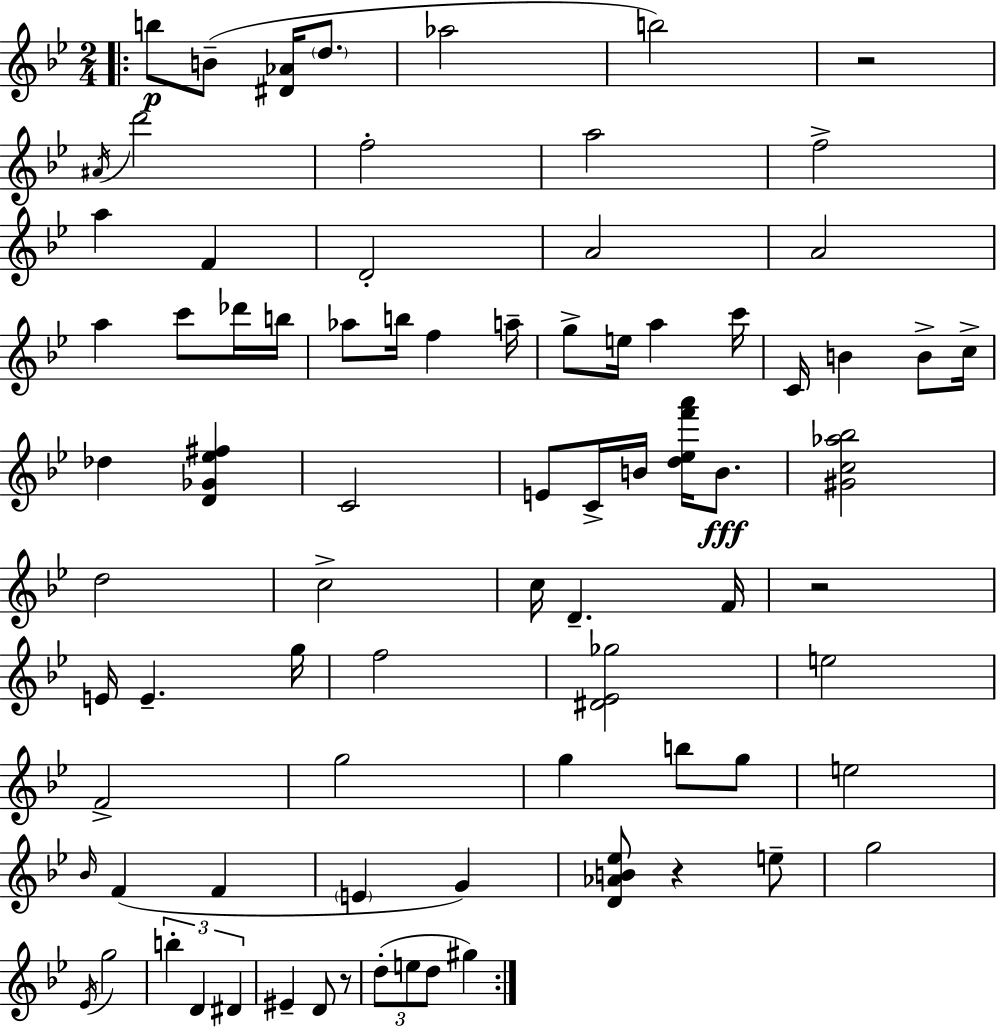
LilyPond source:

{
  \clef treble
  \numericTimeSignature
  \time 2/4
  \key g \minor
  \repeat volta 2 { \bar ".|:" b''8\p b'8--( <dis' aes'>16 \parenthesize d''8. | aes''2 | b''2) | r2 | \break \acciaccatura { ais'16 } d'''2 | f''2-. | a''2 | f''2-> | \break a''4 f'4 | d'2-. | a'2 | a'2 | \break a''4 c'''8 des'''16 b''16 | aes''8 b''16 f''4 a''16-- | g''8-> e''16 a''4 c'''16 | c'16 b'4 b'8-> c''16-> | \break des''4 <d' ges' ees'' fis''>4 | c'2 | e'8 c'16-> b'16 <d'' ees'' f''' a'''>16 b'8.\fff | <gis' c'' aes'' bes''>2 | \break d''2 | c''2-> | c''16 d'4.-- f'16 | r2 | \break e'16 e'4.-- g''16 | f''2 | <dis' ees' ges''>2 | e''2 | \break f'2-> | g''2 | g''4 b''8 g''8 | e''2 | \break \grace { bes'16 } f'4( f'4 | \parenthesize e'4 g'4) | <d' aes' b' ees''>8 r4 e''8-- | g''2 | \break \acciaccatura { ees'16 } g''2 | \tuplet 3/2 { b''4-. d'4 dis'4 } | eis'4-- d'8 r8 | \tuplet 3/2 { d''8-.( e''8 d''8 } gis''4) | \break }
}